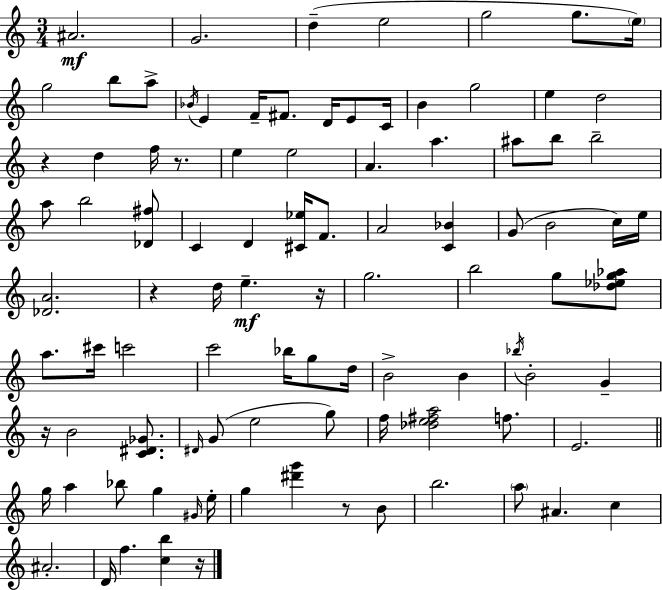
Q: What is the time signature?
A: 3/4